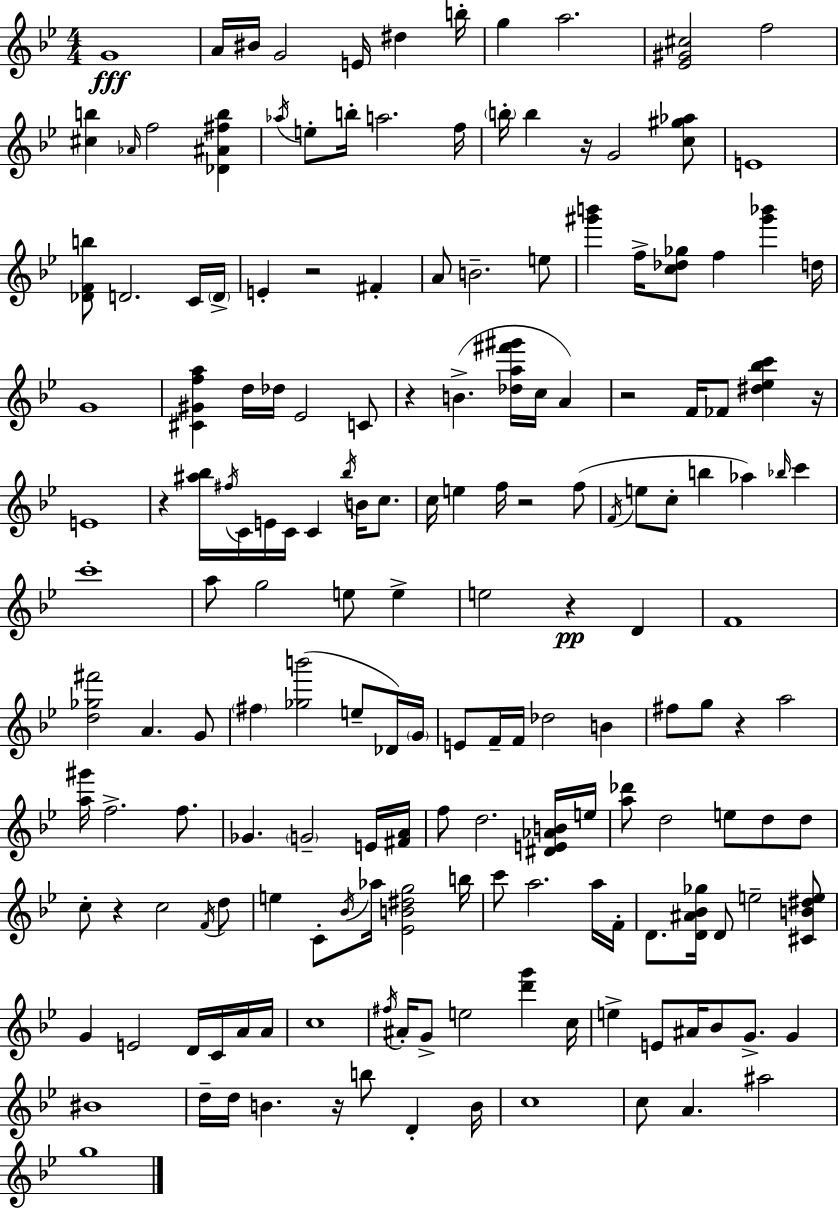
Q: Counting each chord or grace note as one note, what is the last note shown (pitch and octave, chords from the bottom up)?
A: G5